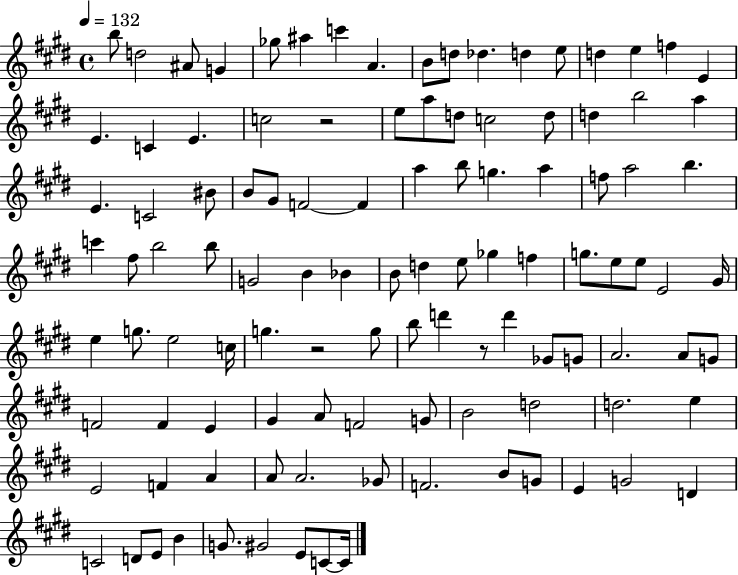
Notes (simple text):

B5/e D5/h A#4/e G4/q Gb5/e A#5/q C6/q A4/q. B4/e D5/e Db5/q. D5/q E5/e D5/q E5/q F5/q E4/q E4/q. C4/q E4/q. C5/h R/h E5/e A5/e D5/e C5/h D5/e D5/q B5/h A5/q E4/q. C4/h B#4/e B4/e G#4/e F4/h F4/q A5/q B5/e G5/q. A5/q F5/e A5/h B5/q. C6/q F#5/e B5/h B5/e G4/h B4/q Bb4/q B4/e D5/q E5/e Gb5/q F5/q G5/e. E5/e E5/e E4/h G#4/s E5/q G5/e. E5/h C5/s G5/q. R/h G5/e B5/e D6/q R/e D6/q Gb4/e G4/e A4/h. A4/e G4/e F4/h F4/q E4/q G#4/q A4/e F4/h G4/e B4/h D5/h D5/h. E5/q E4/h F4/q A4/q A4/e A4/h. Gb4/e F4/h. B4/e G4/e E4/q G4/h D4/q C4/h D4/e E4/e B4/q G4/e. G#4/h E4/e C4/e C4/s